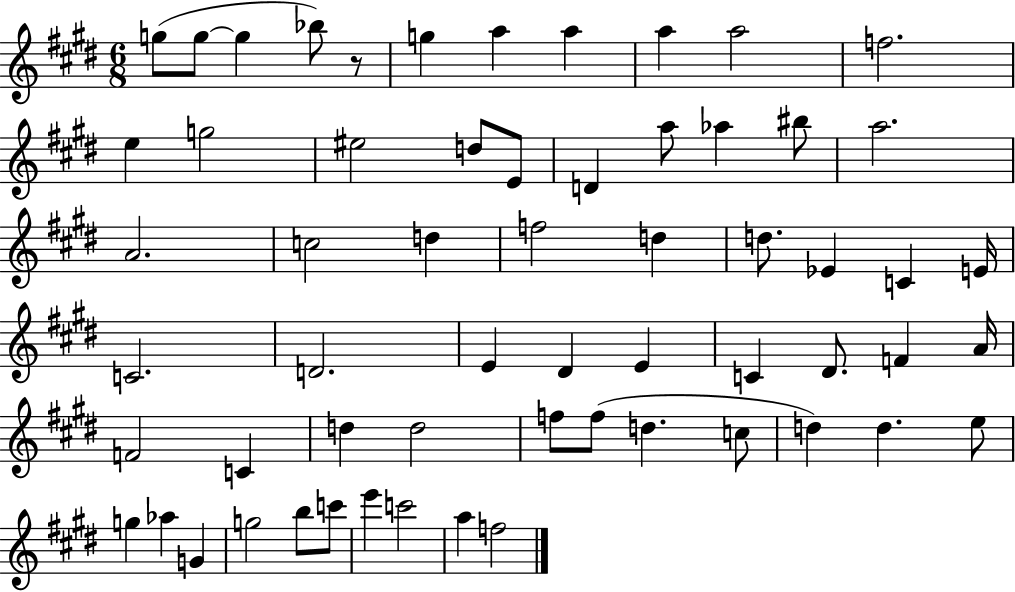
G5/e G5/e G5/q Bb5/e R/e G5/q A5/q A5/q A5/q A5/h F5/h. E5/q G5/h E#5/h D5/e E4/e D4/q A5/e Ab5/q B#5/e A5/h. A4/h. C5/h D5/q F5/h D5/q D5/e. Eb4/q C4/q E4/s C4/h. D4/h. E4/q D#4/q E4/q C4/q D#4/e. F4/q A4/s F4/h C4/q D5/q D5/h F5/e F5/e D5/q. C5/e D5/q D5/q. E5/e G5/q Ab5/q G4/q G5/h B5/e C6/e E6/q C6/h A5/q F5/h